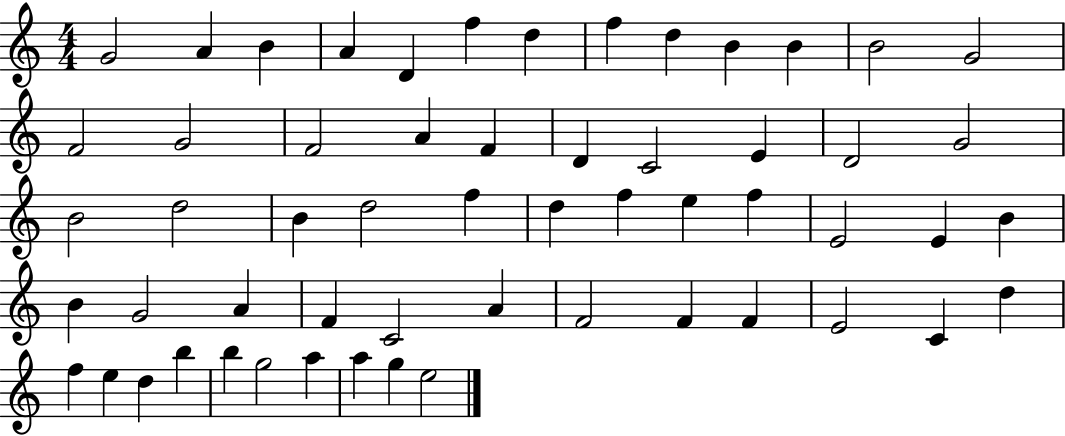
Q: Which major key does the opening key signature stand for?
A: C major